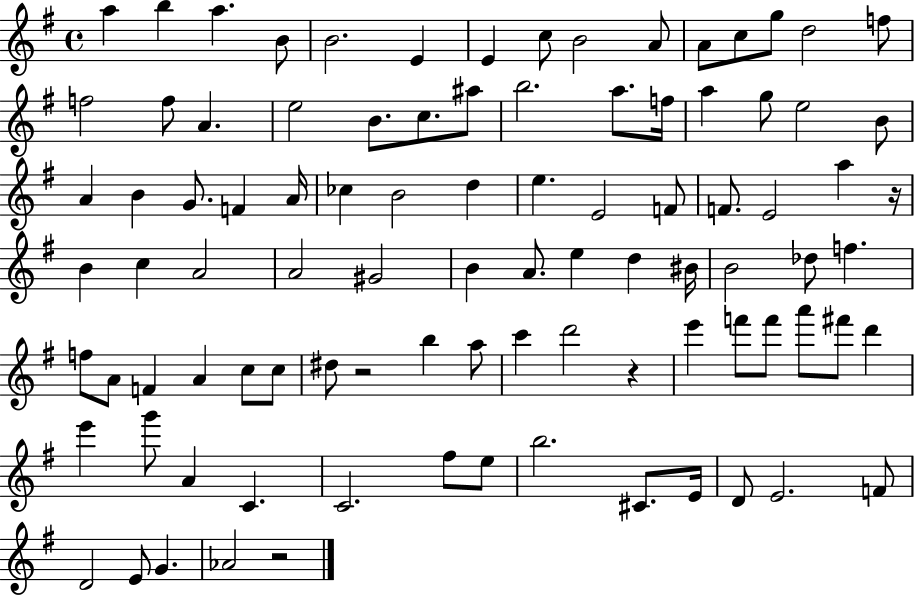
X:1
T:
M:C
L:1/8
K:G
a2 b2 a3 B | B6 E2 | E2 c B4 A | A c g d4 =f |
=f4 =f A3 | e4 B3/2 c3/2 ^a | b6 a3/2 =f/2 | a2 g e4 B |
A2 B2 G3/2 =F2 A/2 | _c2 B4 d2 | e3 E4 =F | =F3/2 E4 a2 z/2 |
B2 c2 A4 | A4 ^G4 | B2 A3/2 e2 d2 ^B/2 | B4 _d =f3 |
=f A =F2 A2 c c | ^d z4 b2 a | c'2 d'4 z2 | e'2 =f' =f' a' ^f' d'2 |
e'2 g' A2 C3 | C6 f e | b6 ^C3/2 E/2 | D E6 =F |
D4 E G3 | _A4 z4 |]